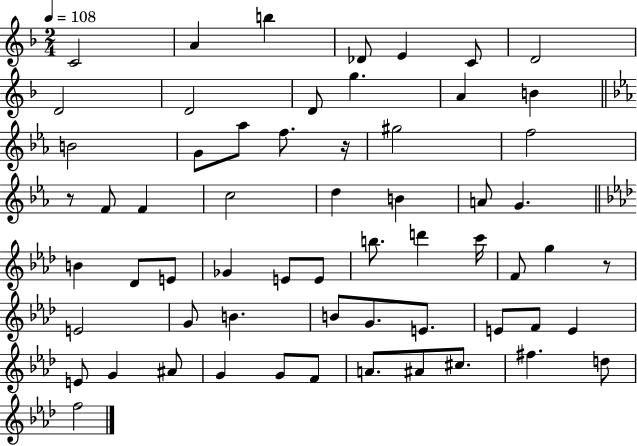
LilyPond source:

{
  \clef treble
  \numericTimeSignature
  \time 2/4
  \key f \major
  \tempo 4 = 108
  c'2 | a'4 b''4 | des'8 e'4 c'8 | d'2 | \break d'2 | d'2 | d'8 g''4. | a'4 b'4 | \break \bar "||" \break \key c \minor b'2 | g'8 aes''8 f''8. r16 | gis''2 | f''2 | \break r8 f'8 f'4 | c''2 | d''4 b'4 | a'8 g'4. | \break \bar "||" \break \key aes \major b'4 des'8 e'8 | ges'4 e'8 e'8 | b''8. d'''4 c'''16 | f'8 g''4 r8 | \break e'2 | g'8 b'4. | b'8 g'8. e'8. | e'8 f'8 e'4 | \break e'8 g'4 ais'8 | g'4 g'8 f'8 | a'8. ais'8 cis''8. | fis''4. d''8 | \break f''2 | \bar "|."
}